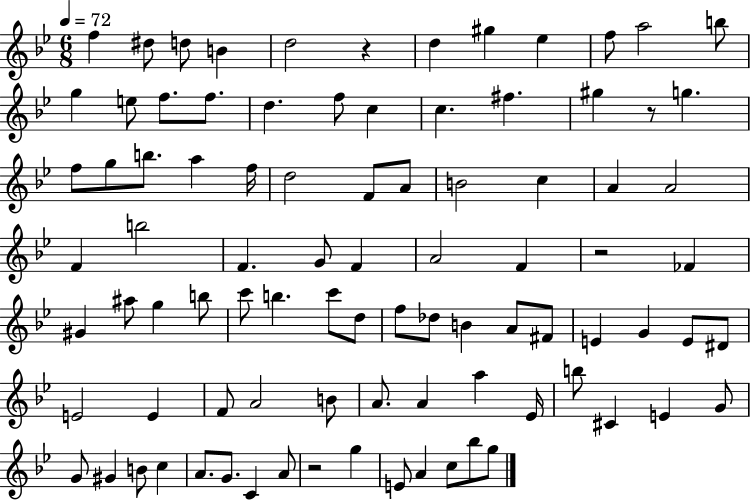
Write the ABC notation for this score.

X:1
T:
M:6/8
L:1/8
Q:1/4=72
K:Bb
f2 ^d =d =B2 | d4 z2 | d2 ^g2 e2 | f a4 =b |
g2 =e f3/2 f3/2 | d3 f c2 | c3 ^f3 | ^g2 z =g3 |
f g =b3/2 a2 f/2 | d4 F A | =B4 c2 | A2 A4 |
F2 =b4 | F3 G F2 | A4 F2 | z4 _F2 |
^G2 ^a =g2 =b | c' =b3 c' d | f _d =B2 A ^F | =E2 G2 =E ^D |
=E4 =E2 | F A4 =B | A3/2 A2 a2 E/2 | =b ^C2 =E2 G |
G ^G2 =B c2 | A3/2 G3/2 C2 A | z4 g2 | =E A2 c b g |]